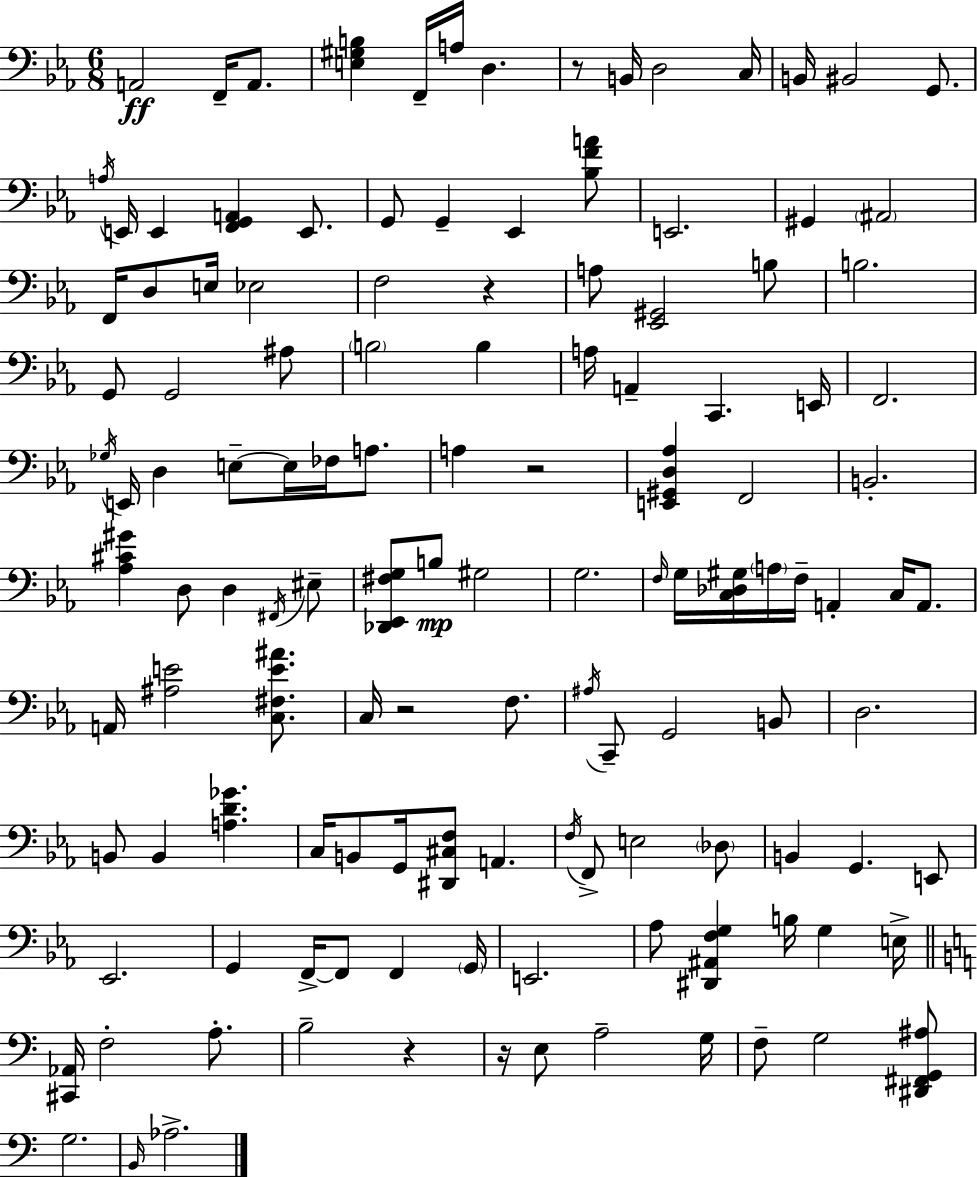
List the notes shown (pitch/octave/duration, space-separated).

A2/h F2/s A2/e. [E3,G#3,B3]/q F2/s A3/s D3/q. R/e B2/s D3/h C3/s B2/s B#2/h G2/e. {A3/s} E2/s E2/q [F2,G2,A2]/q E2/e. G2/e G2/q Eb2/q [Bb3,F4,A4]/e E2/h. G#2/q A#2/h F2/s D3/e E3/s Eb3/h F3/h R/q A3/e [Eb2,G#2]/h B3/e B3/h. G2/e G2/h A#3/e B3/h B3/q A3/s A2/q C2/q. E2/s F2/h. {Gb3/s} E2/s D3/q E3/e E3/s Fb3/s A3/e. A3/q R/h [E2,G#2,D3,Ab3]/q F2/h B2/h. [Ab3,C#4,G#4]/q D3/e D3/q {F#2/s} E#3/e [Db2,Eb2,F#3,G3]/e B3/e G#3/h G3/h. {F3/s} G3/s [C3,Db3,G#3]/s A3/s F3/s A2/q C3/s A2/e. A2/s [A#3,E4]/h [C3,F#3,E4,A#4]/e. C3/s R/h F3/e. {A#3/s} C2/e G2/h B2/e D3/h. B2/e B2/q [A3,D4,Gb4]/q. C3/s B2/e G2/s [D#2,C#3,F3]/e A2/q. {F3/s} F2/e E3/h Db3/e B2/q G2/q. E2/e Eb2/h. G2/q F2/s F2/e F2/q G2/s E2/h. Ab3/e [D#2,A#2,F3,G3]/q B3/s G3/q E3/s [C#2,Ab2]/s F3/h A3/e. B3/h R/q R/s E3/e A3/h G3/s F3/e G3/h [D#2,F#2,G2,A#3]/e G3/h. {B2/s} Ab3/h.